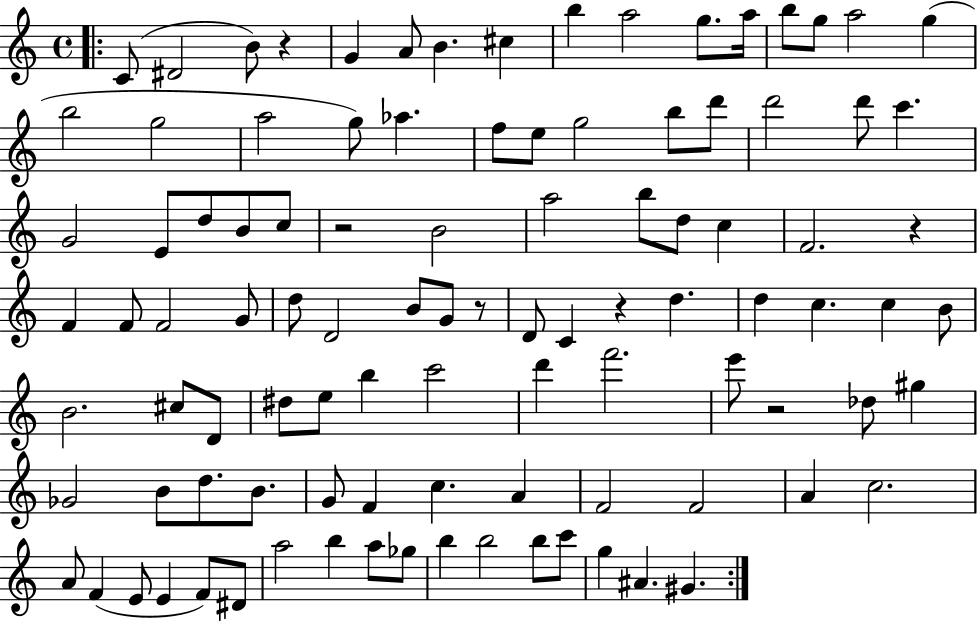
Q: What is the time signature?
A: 4/4